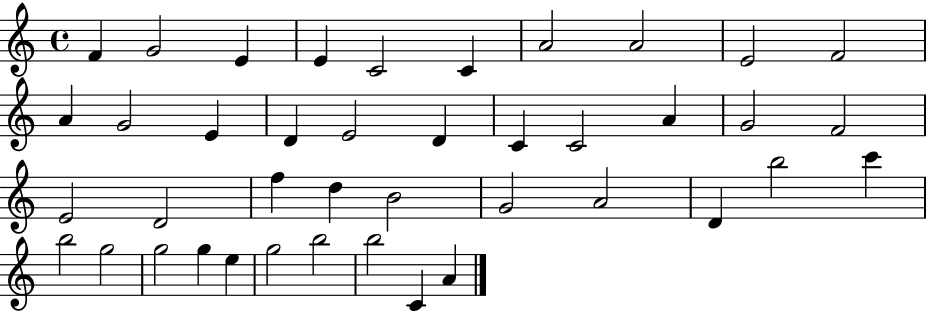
F4/q G4/h E4/q E4/q C4/h C4/q A4/h A4/h E4/h F4/h A4/q G4/h E4/q D4/q E4/h D4/q C4/q C4/h A4/q G4/h F4/h E4/h D4/h F5/q D5/q B4/h G4/h A4/h D4/q B5/h C6/q B5/h G5/h G5/h G5/q E5/q G5/h B5/h B5/h C4/q A4/q